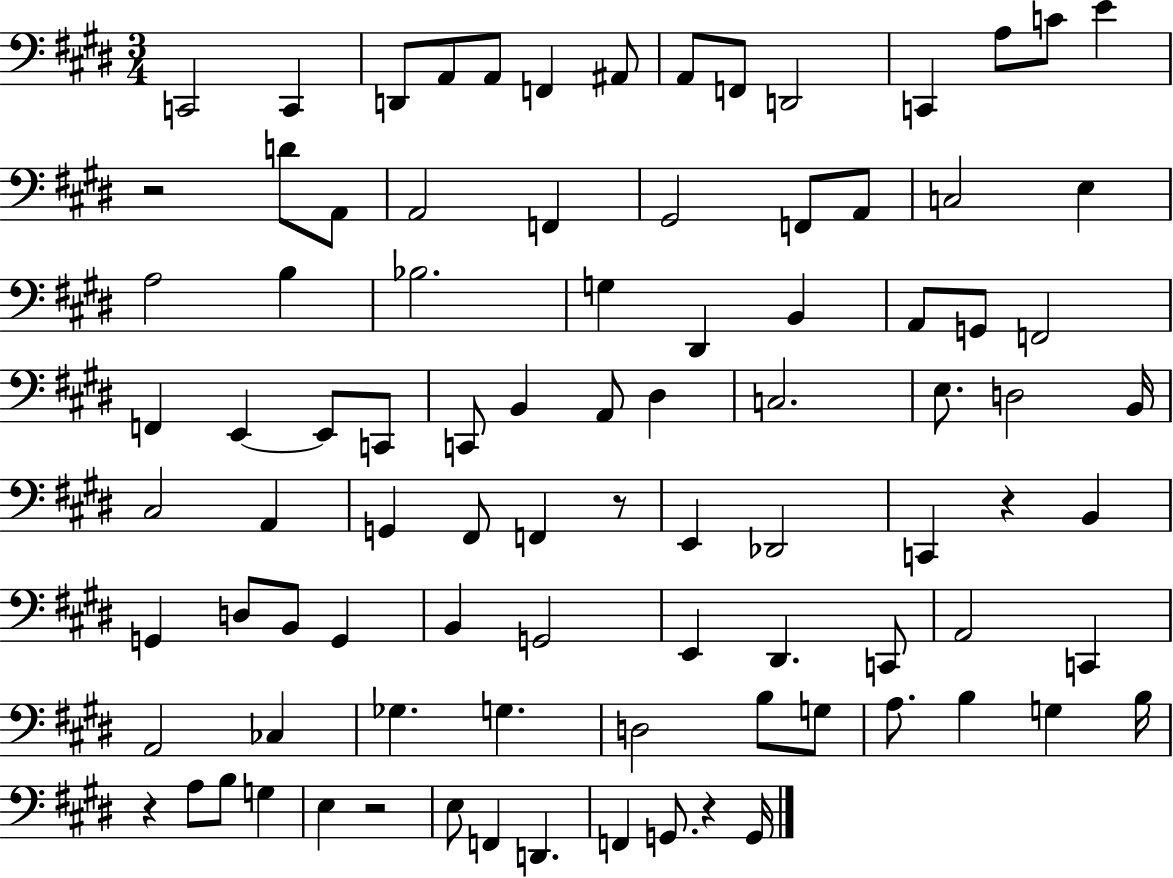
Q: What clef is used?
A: bass